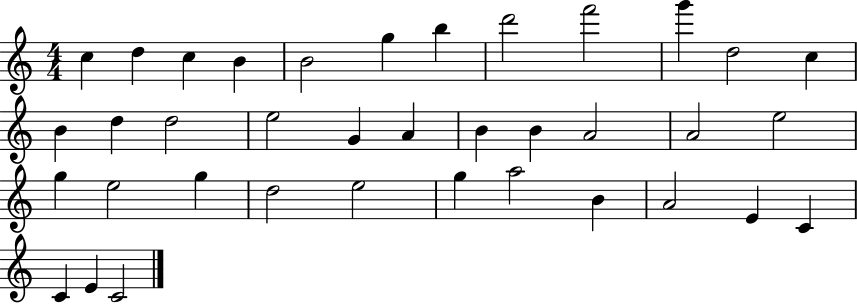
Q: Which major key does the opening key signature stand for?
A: C major